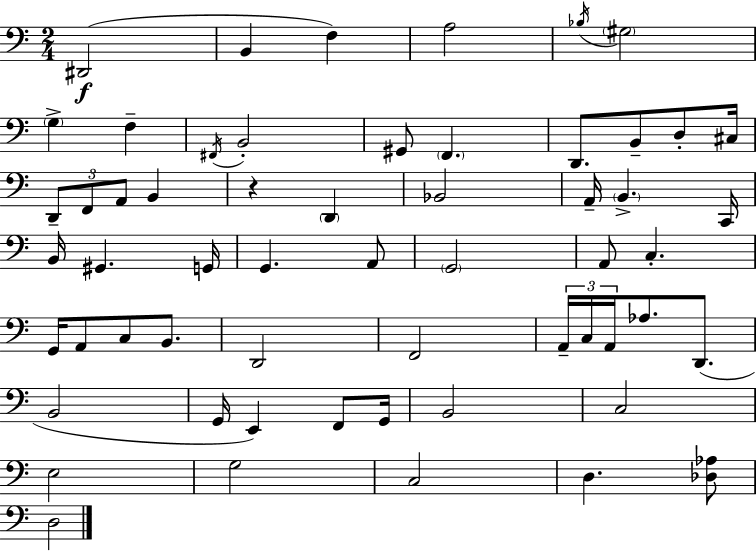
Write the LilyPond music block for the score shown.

{
  \clef bass
  \numericTimeSignature
  \time 2/4
  \key a \minor
  dis,2(\f | b,4 f4) | a2 | \acciaccatura { bes16 } \parenthesize gis2 | \break \parenthesize g4-> f4-- | \acciaccatura { fis,16 } b,2-. | gis,8 \parenthesize f,4. | d,8. b,8-- d8-. cis16 | \break \tuplet 3/2 { d,8-- f,8 a,8 } b,4 | r4 \parenthesize d,4 | bes,2 | a,16-- \parenthesize b,4.-> c,16 | \break b,16 gis,4. g,16 | g,4. a,8 | \parenthesize g,2 | a,8 c4.-. | \break g,16 a,8 c8 b,8. | d,2 | f,2 | \tuplet 3/2 { a,16-- c16 a,16 } aes8. d,8.( | \break b,2 | g,16 e,4) f,8 g,16 | b,2 | c2 | \break e2 | g2 | c2 | d4. <des aes>8 | \break d2 | \bar "|."
}